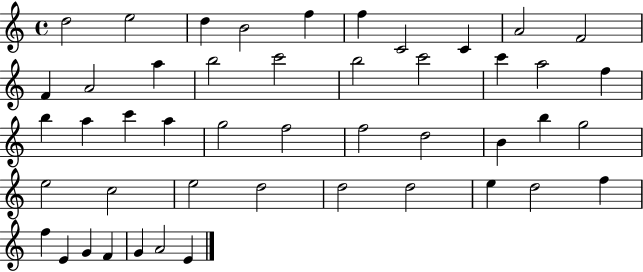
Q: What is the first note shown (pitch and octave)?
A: D5